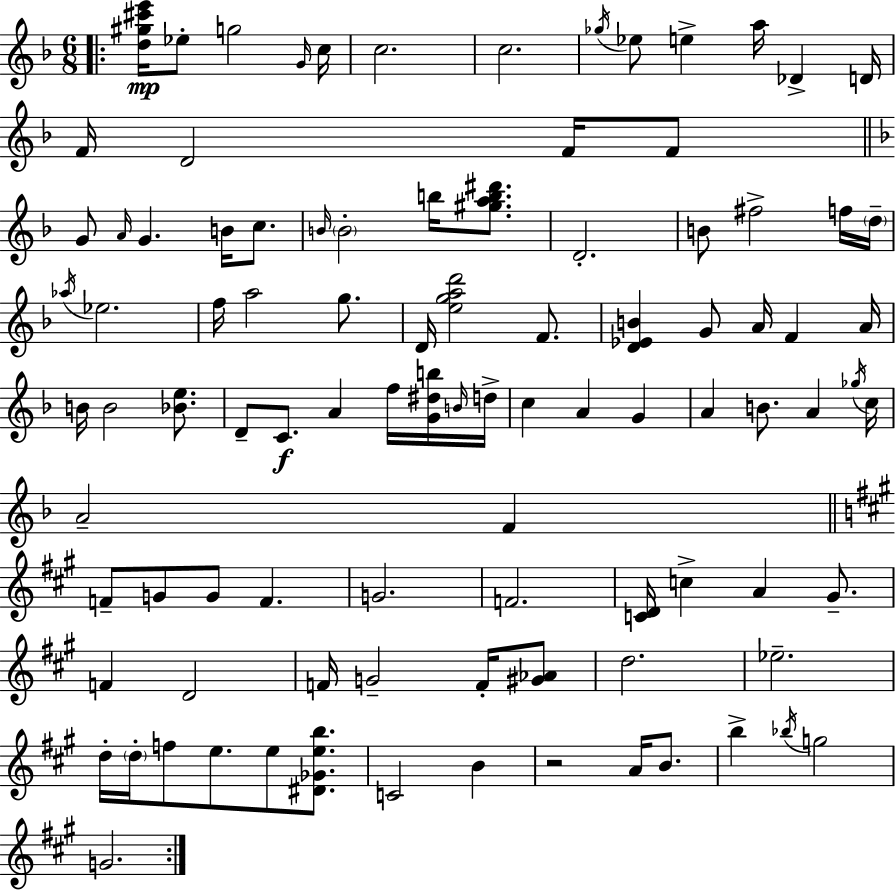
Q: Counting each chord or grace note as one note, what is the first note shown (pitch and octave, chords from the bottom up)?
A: [D5,G#5,C#6,E6]